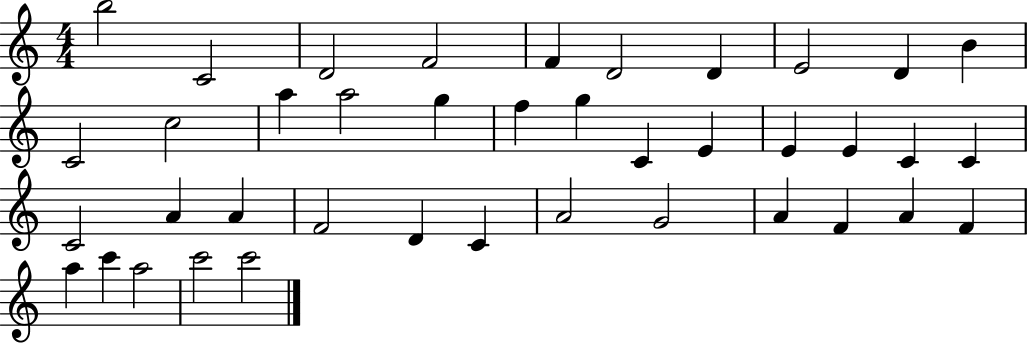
B5/h C4/h D4/h F4/h F4/q D4/h D4/q E4/h D4/q B4/q C4/h C5/h A5/q A5/h G5/q F5/q G5/q C4/q E4/q E4/q E4/q C4/q C4/q C4/h A4/q A4/q F4/h D4/q C4/q A4/h G4/h A4/q F4/q A4/q F4/q A5/q C6/q A5/h C6/h C6/h